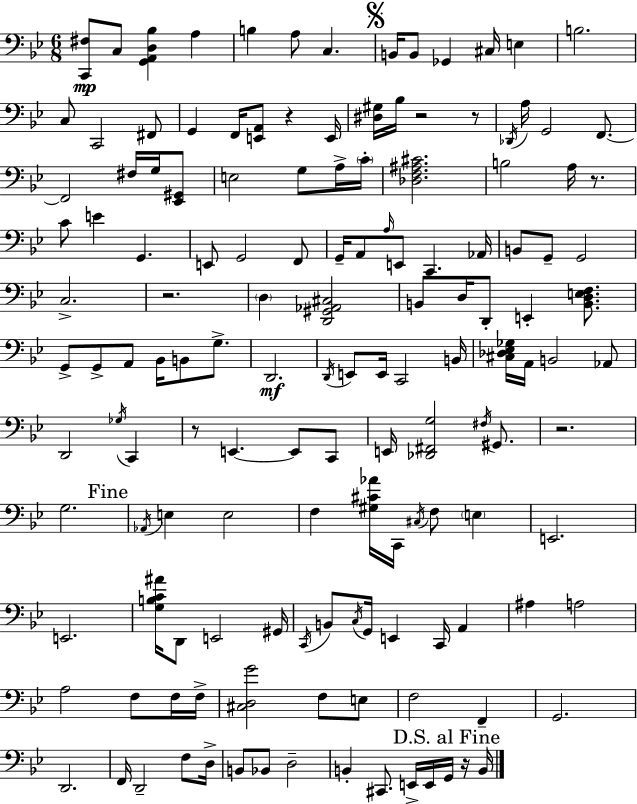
{
  \clef bass
  \numericTimeSignature
  \time 6/8
  \key g \minor
  <c, fis>8\mp c8 <g, a, d bes>4 a4 | b4 a8 c4. | \mark \markup { \musicglyph "scripts.segno" } b,16 b,8 ges,4 cis16 e4 | b2. | \break c8 c,2 fis,8 | g,4 f,16 <e, a,>8 r4 e,16 | <dis gis>16 bes16 r2 r8 | \acciaccatura { des,16 } a16 g,2 f,8.~ | \break f,2 fis16 g16 <ees, gis,>8 | e2 g8 a16-> \parenthesize c'16-. | <des f ais cis'>2. | b2 a16 r8. | \break c'8 e'4 g,4. | e,8 g,2 f,8 | g,16-- a,8 \grace { a16 } e,8 c,4. aes,16 | b,8 g,8-- g,2 | \break c2.-> | r2. | \parenthesize d4 <d, gis, aes, cis>2 | b,8 d16 d,8-. e,4-. <b, d e f>8. | \break g,8-> g,8-> a,8 bes,16 b,8 g8.-> | d,2.\mf | \acciaccatura { d,16 } e,8 e,16 c,2 b,16 | <cis des ees ges>16 a,16 b,2 aes,8 | \break d,2 \acciaccatura { ges16 } c,4 | r8 e,4.~ e,8 c,8 | e,16 <des, fis, g>2 \acciaccatura { fis16 } gis,8. | r2. | \break g2. | \once \override Score.RehearsalMark.break-visibility = #begin-of-line-invisible \once \override Score.RehearsalMark.self-alignment-X = #RIGHT \mark "Fine" \acciaccatura { aes,16 } e4 e2 | f4 <gis cis' aes'>16 c,16 \acciaccatura { cis16 } f8 \parenthesize e4 | e,2. | \break e,2. | <g b c' ais'>16 d,8 e,2 gis,16 | \acciaccatura { c,16 } b,8 \acciaccatura { c16 } g,16 e,4 c,16 a,4 | ais4 a2 | \break a2 f8 f16 f16-> | <cis d g'>2 f8 e8 | f2 f,4-- | g,2. | \break d,2. | f,16 d,2-- f8 d16-> | b,8 bes,8 d2-- | b,4-. cis,8. e,16-> e,16 g,16 r16 b,16 | \break \once \override Score.RehearsalMark.break-visibility = #begin-of-line-invisible \once \override Score.RehearsalMark.self-alignment-X = #RIGHT \mark "D.S. al Fine" \bar "|."
}